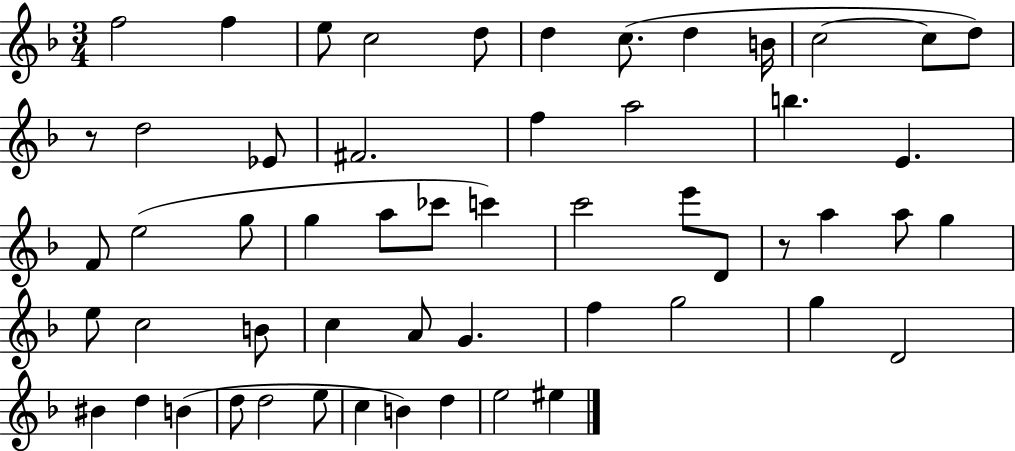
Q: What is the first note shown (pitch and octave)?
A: F5